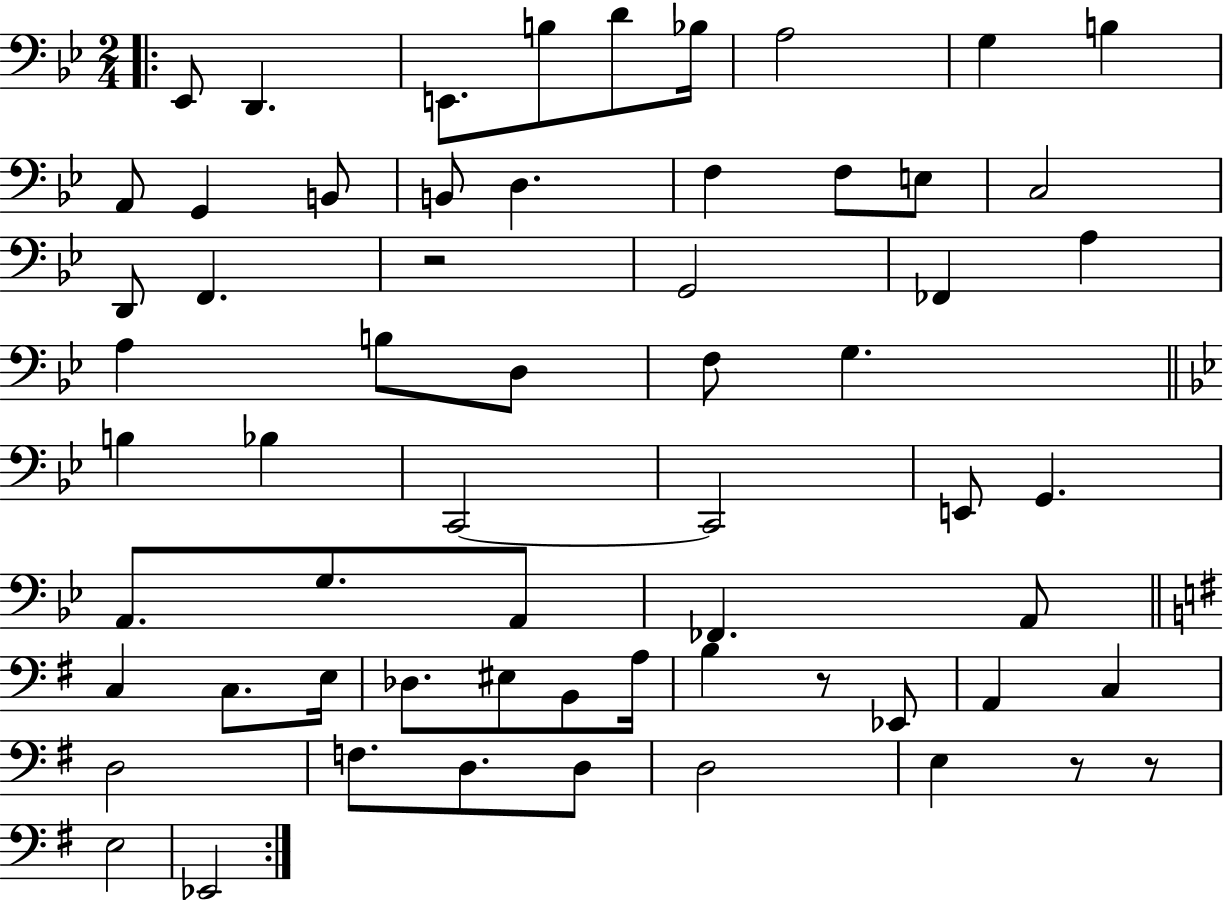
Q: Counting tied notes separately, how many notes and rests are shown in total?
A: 62